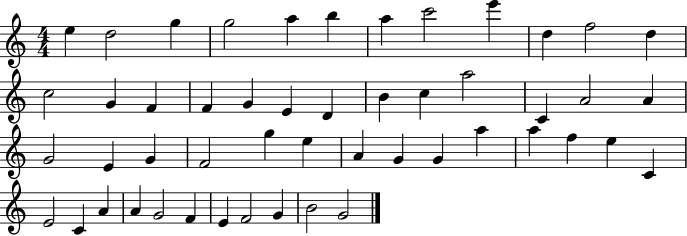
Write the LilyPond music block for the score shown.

{
  \clef treble
  \numericTimeSignature
  \time 4/4
  \key c \major
  e''4 d''2 g''4 | g''2 a''4 b''4 | a''4 c'''2 e'''4 | d''4 f''2 d''4 | \break c''2 g'4 f'4 | f'4 g'4 e'4 d'4 | b'4 c''4 a''2 | c'4 a'2 a'4 | \break g'2 e'4 g'4 | f'2 g''4 e''4 | a'4 g'4 g'4 a''4 | a''4 f''4 e''4 c'4 | \break e'2 c'4 a'4 | a'4 g'2 f'4 | e'4 f'2 g'4 | b'2 g'2 | \break \bar "|."
}